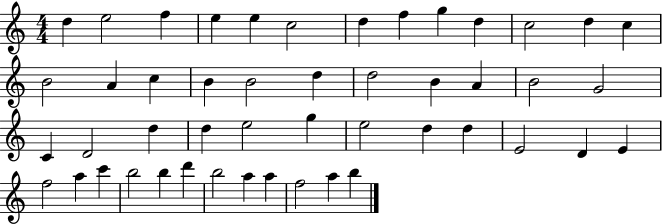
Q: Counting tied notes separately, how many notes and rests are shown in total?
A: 48